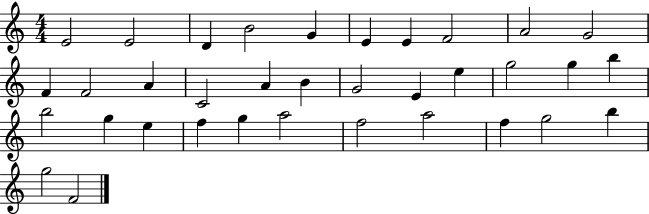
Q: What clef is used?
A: treble